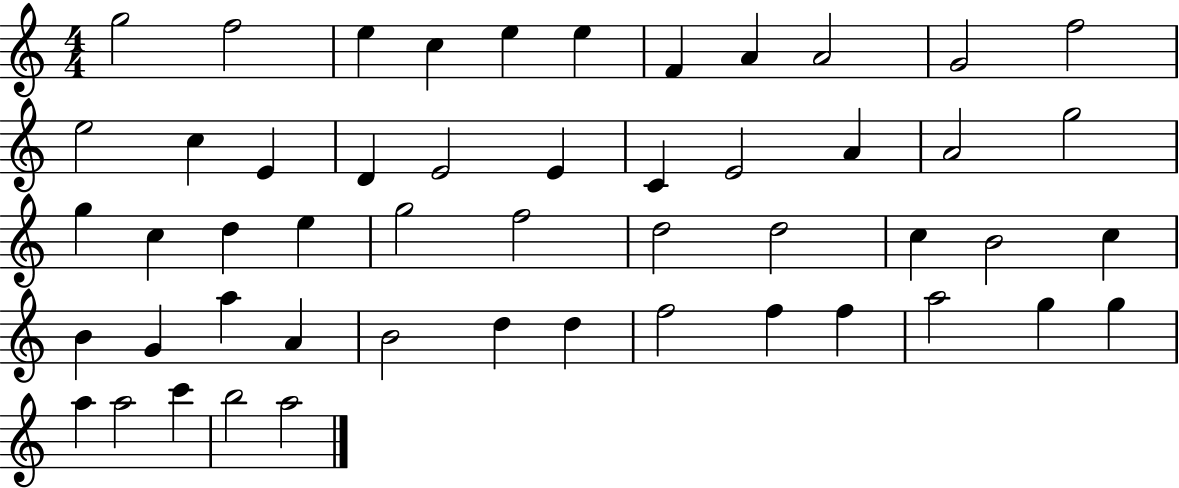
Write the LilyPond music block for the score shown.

{
  \clef treble
  \numericTimeSignature
  \time 4/4
  \key c \major
  g''2 f''2 | e''4 c''4 e''4 e''4 | f'4 a'4 a'2 | g'2 f''2 | \break e''2 c''4 e'4 | d'4 e'2 e'4 | c'4 e'2 a'4 | a'2 g''2 | \break g''4 c''4 d''4 e''4 | g''2 f''2 | d''2 d''2 | c''4 b'2 c''4 | \break b'4 g'4 a''4 a'4 | b'2 d''4 d''4 | f''2 f''4 f''4 | a''2 g''4 g''4 | \break a''4 a''2 c'''4 | b''2 a''2 | \bar "|."
}